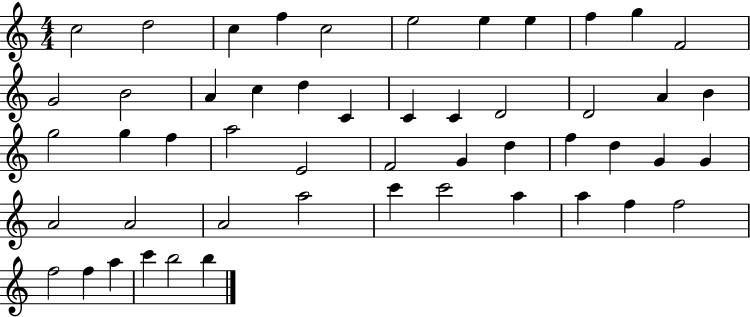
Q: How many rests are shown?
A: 0